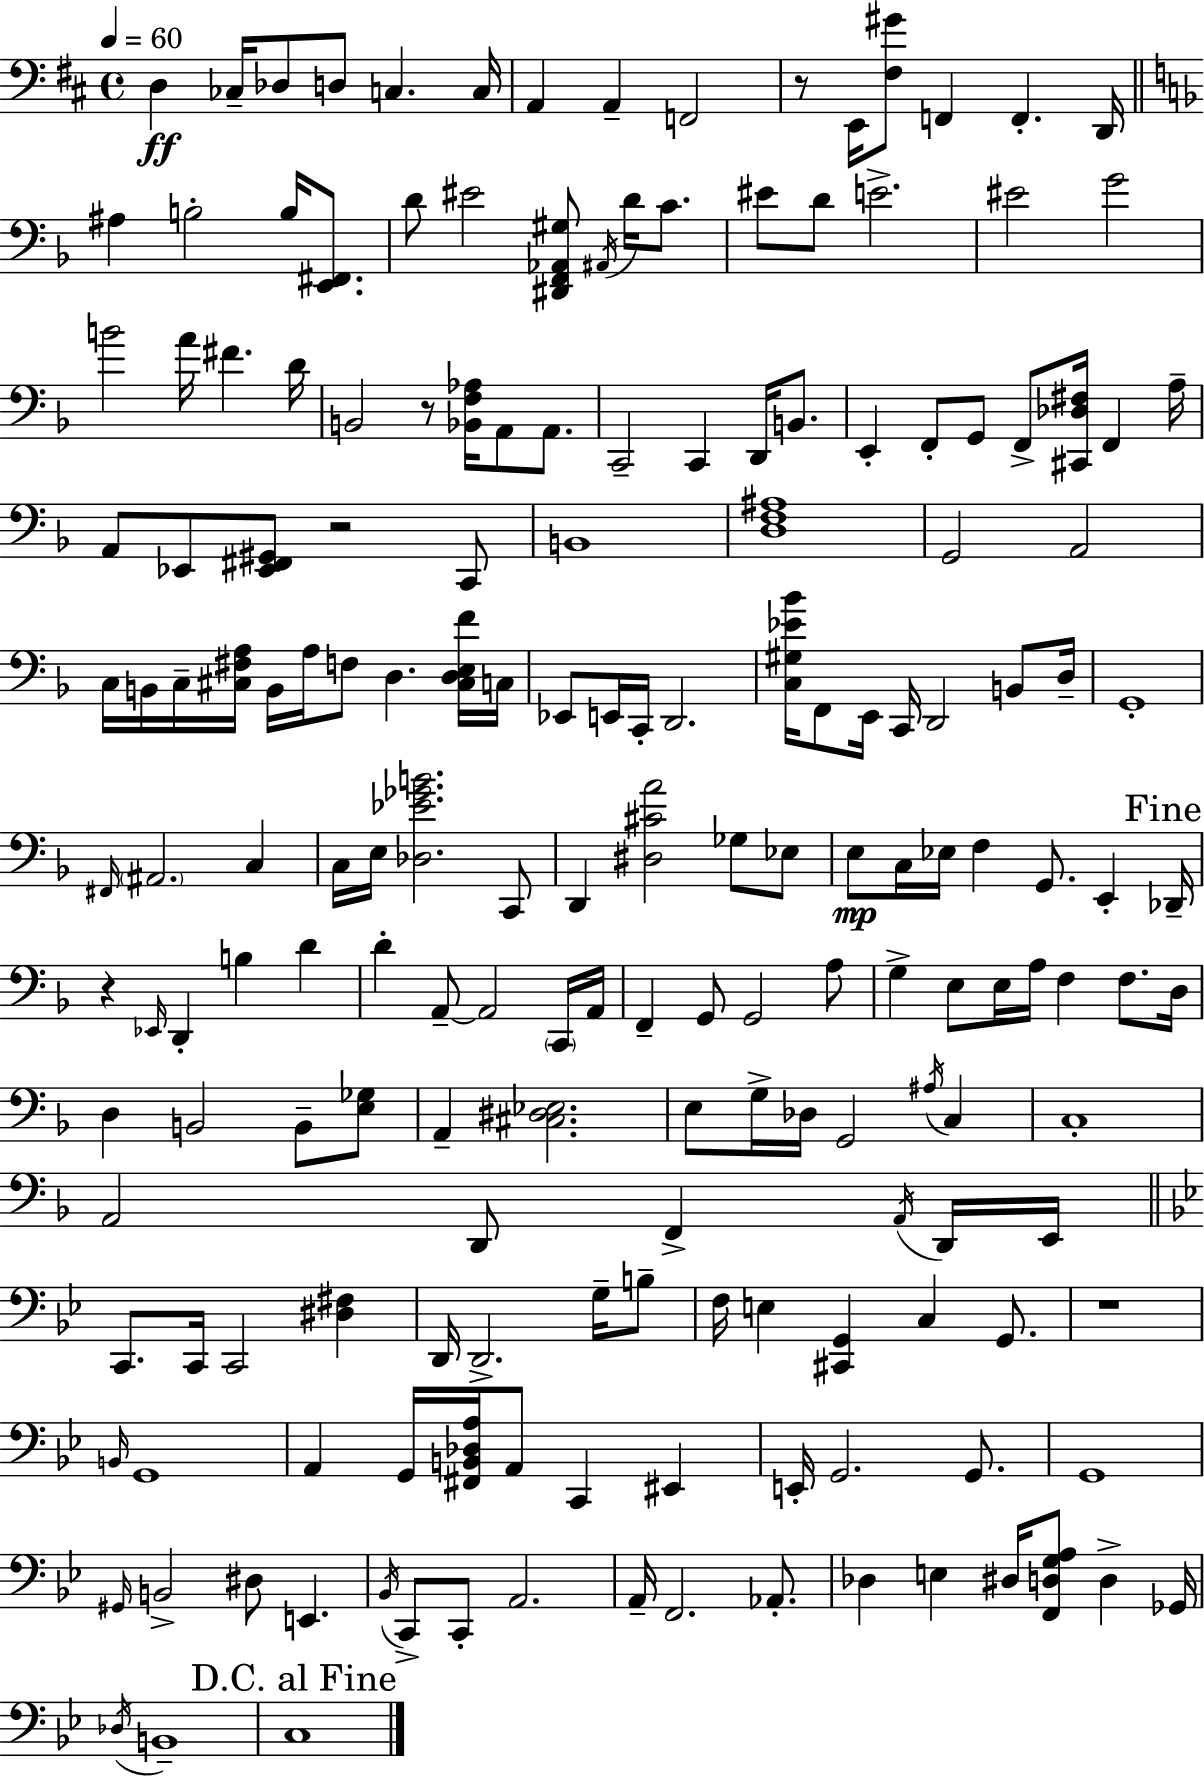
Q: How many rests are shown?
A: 5